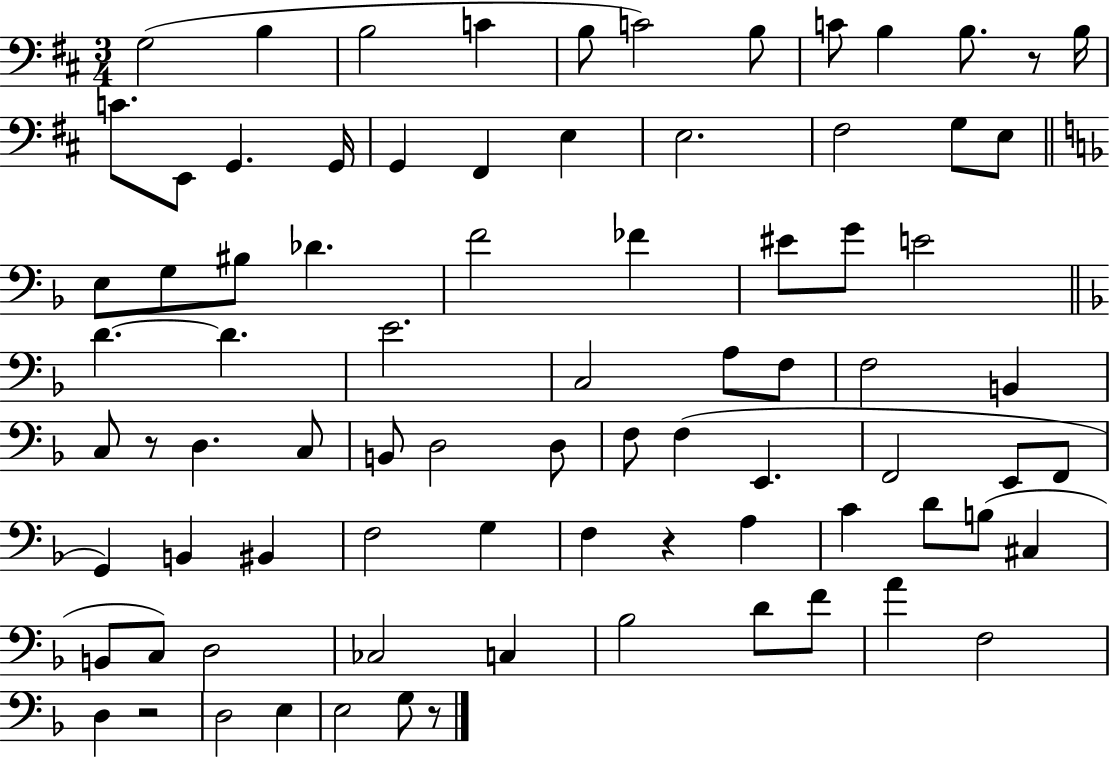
X:1
T:
M:3/4
L:1/8
K:D clef=bass
(G,4 B,2 | B,4 =C2 | B, =C4) B, | =C B,2 B,3/2 z B,/2 |
=C3/2 E,, G,,3 G,,/2 | G,,2 F,,2 E,2 | E,6 | F,4 G, E, ||
K:F clef=bass
E, G, ^B, _D3 | F4 _F2 | ^E G =E4 ||
K:F clef=bass
D3- D3 | E6 | C,4 A, F, | F,4 =B,,2 |
C, z D,3 C, | =B,, D,4 D, | F, (F,2 E,,3 | F,,4 E,, F,, |
G,,2) =B,,2 ^B,,2 | F,4 G,2 | F,2 z2 A,2 | C2 D (=B, ^C,2 |
=B,, C,) D,4 | _C,4 =C,2 | B,4 D F | A2 F,4 |
D,2 z4 | D,4 E,2 | E,4 G, z |]